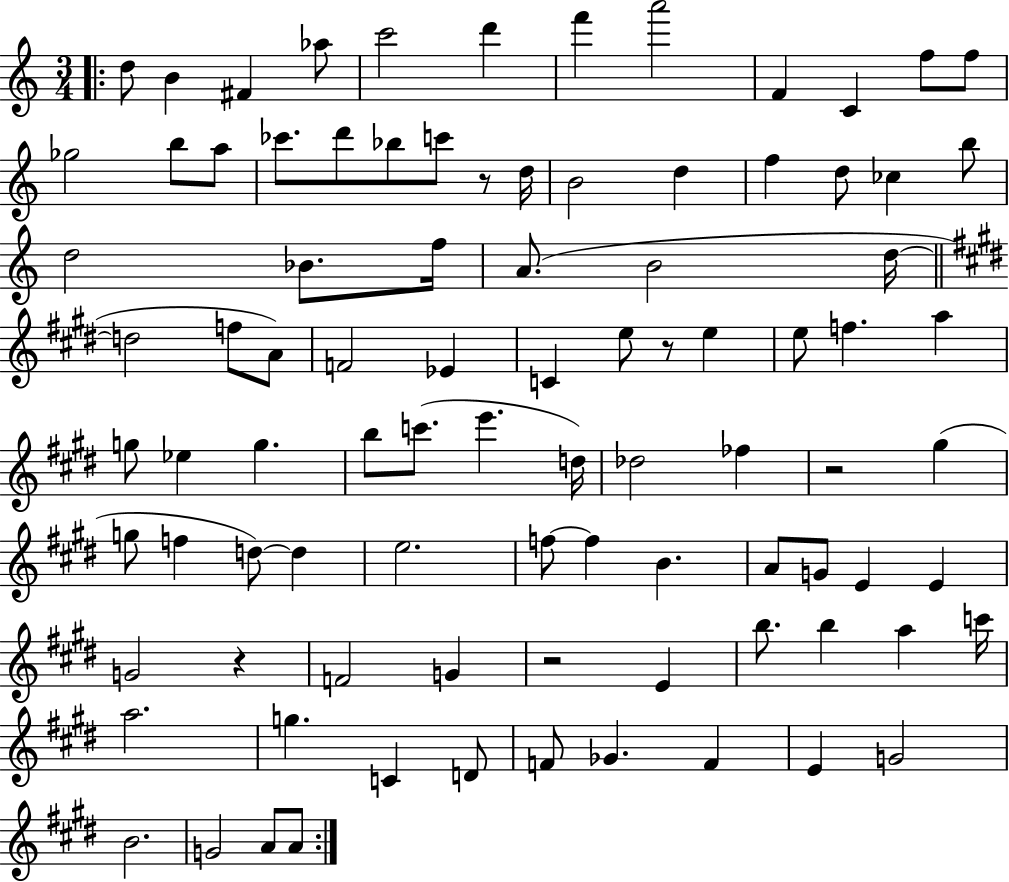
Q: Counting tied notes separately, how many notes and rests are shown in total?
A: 91